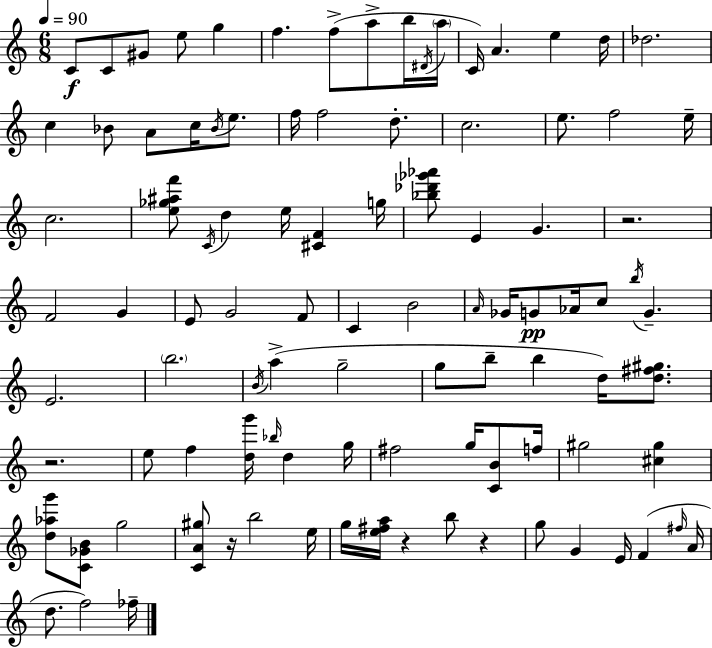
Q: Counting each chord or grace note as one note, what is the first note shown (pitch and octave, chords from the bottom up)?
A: C4